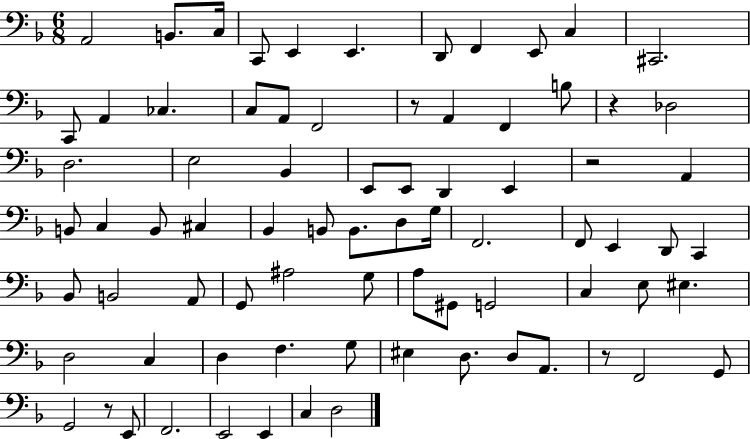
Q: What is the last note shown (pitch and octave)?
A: D3